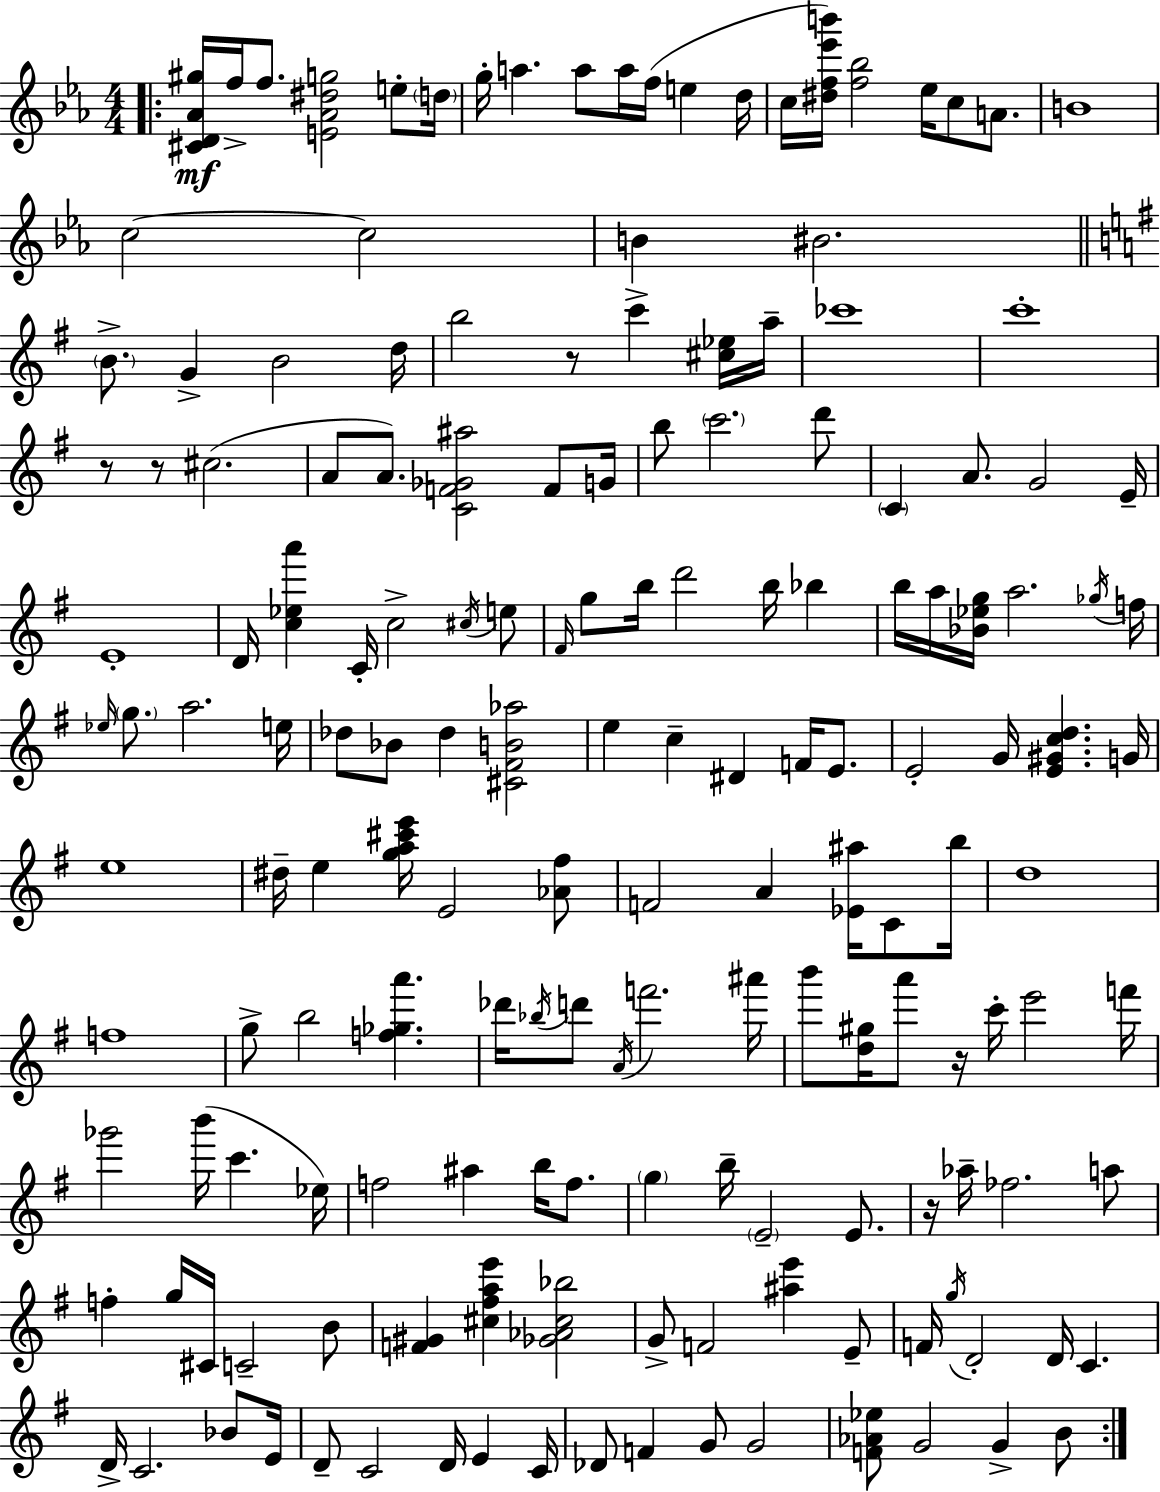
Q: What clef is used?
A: treble